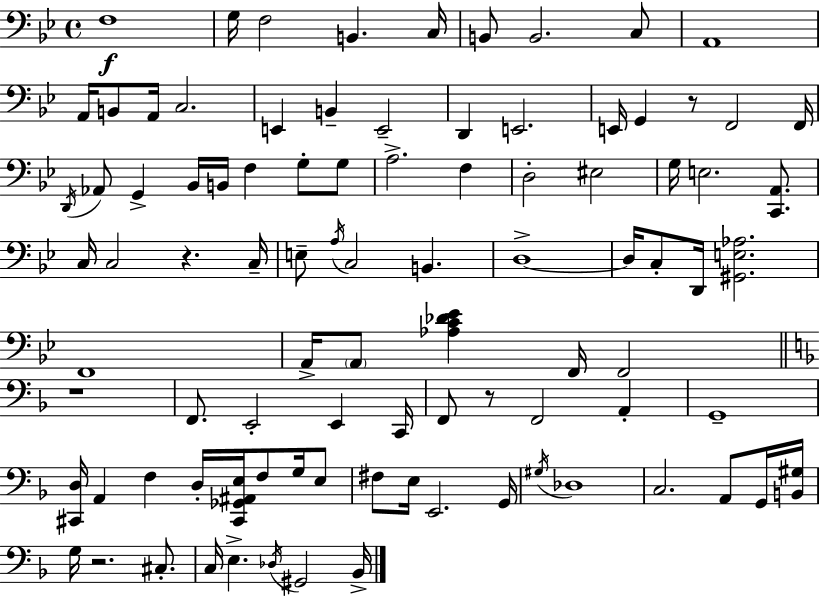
F3/w G3/s F3/h B2/q. C3/s B2/e B2/h. C3/e A2/w A2/s B2/e A2/s C3/h. E2/q B2/q E2/h D2/q E2/h. E2/s G2/q R/e F2/h F2/s {D2/s} Ab2/e G2/q Bb2/s B2/s F3/q G3/e G3/e A3/h. F3/q D3/h E#3/h G3/s E3/h. [C2,A2]/e. C3/s C3/h R/q. C3/s E3/e {A3/s} C3/h B2/q. D3/w D3/s C3/e D2/s [G#2,E3,Ab3]/h. F2/w A2/s A2/e [Ab3,C4,Db4,Eb4]/q F2/s F2/h R/w F2/e. E2/h E2/q C2/s F2/e R/e F2/h A2/q G2/w [C#2,D3]/s A2/q F3/q D3/s [C#2,Gb2,A#2,E3]/s F3/e G3/s E3/e F#3/e E3/s E2/h. G2/s {G#3/s} Db3/w C3/h. A2/e G2/s [B2,G#3]/s G3/s R/h. C#3/e. C3/s E3/q. {Db3/s} G#2/h Bb2/s